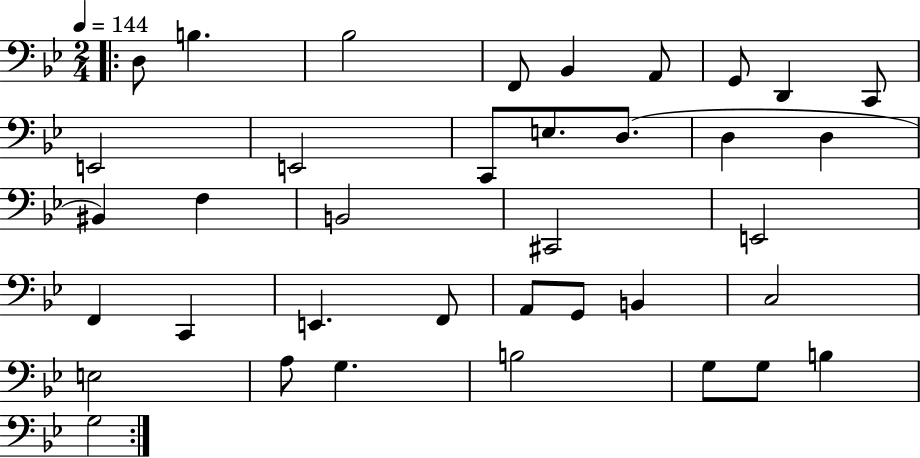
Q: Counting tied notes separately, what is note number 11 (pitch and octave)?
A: E2